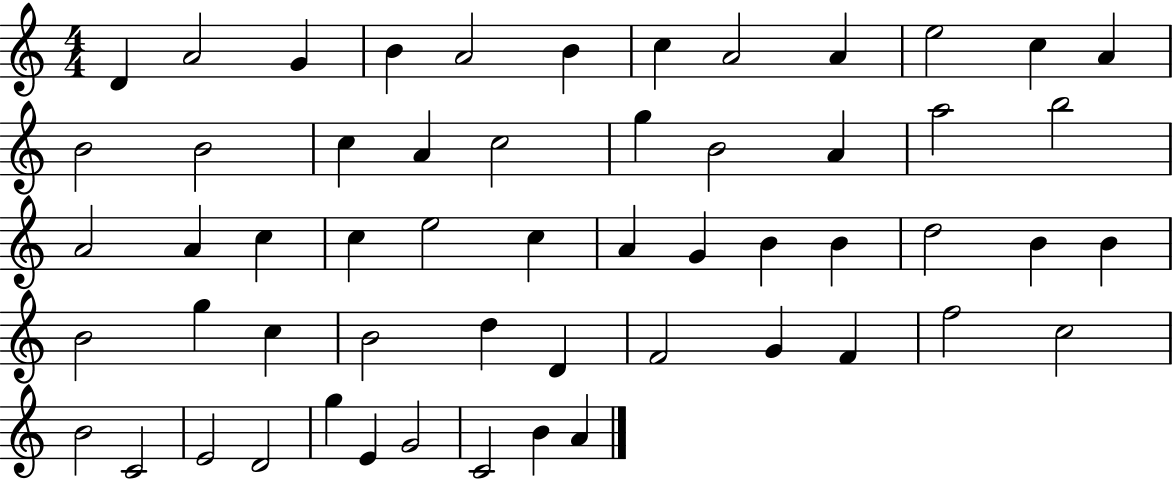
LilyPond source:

{
  \clef treble
  \numericTimeSignature
  \time 4/4
  \key c \major
  d'4 a'2 g'4 | b'4 a'2 b'4 | c''4 a'2 a'4 | e''2 c''4 a'4 | \break b'2 b'2 | c''4 a'4 c''2 | g''4 b'2 a'4 | a''2 b''2 | \break a'2 a'4 c''4 | c''4 e''2 c''4 | a'4 g'4 b'4 b'4 | d''2 b'4 b'4 | \break b'2 g''4 c''4 | b'2 d''4 d'4 | f'2 g'4 f'4 | f''2 c''2 | \break b'2 c'2 | e'2 d'2 | g''4 e'4 g'2 | c'2 b'4 a'4 | \break \bar "|."
}